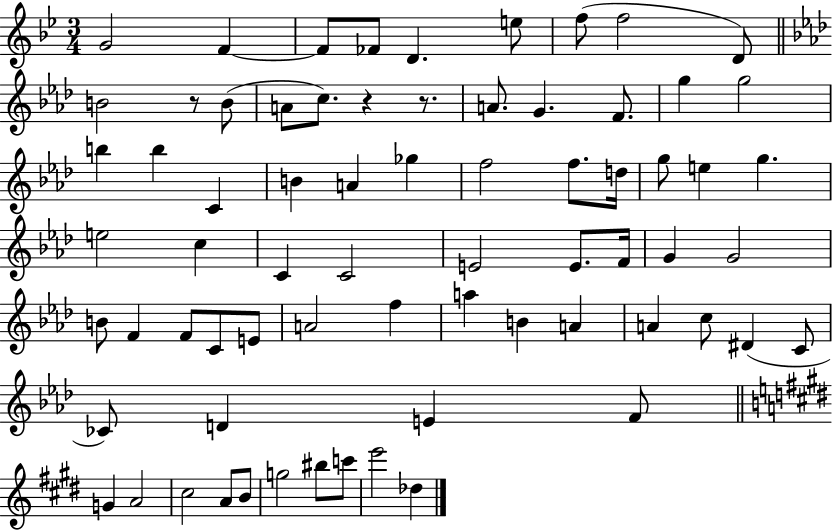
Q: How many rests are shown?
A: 3